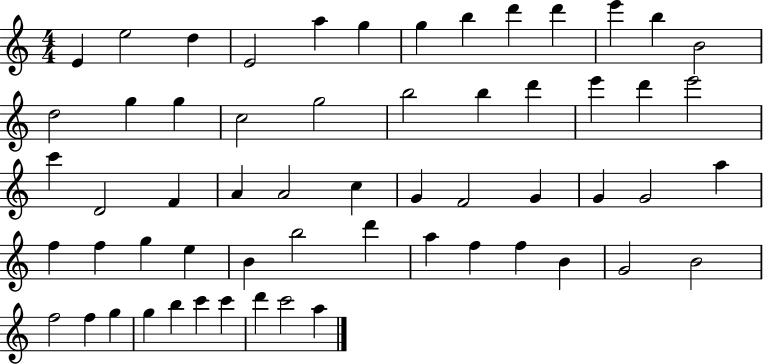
E4/q E5/h D5/q E4/h A5/q G5/q G5/q B5/q D6/q D6/q E6/q B5/q B4/h D5/h G5/q G5/q C5/h G5/h B5/h B5/q D6/q E6/q D6/q E6/h C6/q D4/h F4/q A4/q A4/h C5/q G4/q F4/h G4/q G4/q G4/h A5/q F5/q F5/q G5/q E5/q B4/q B5/h D6/q A5/q F5/q F5/q B4/q G4/h B4/h F5/h F5/q G5/q G5/q B5/q C6/q C6/q D6/q C6/h A5/q